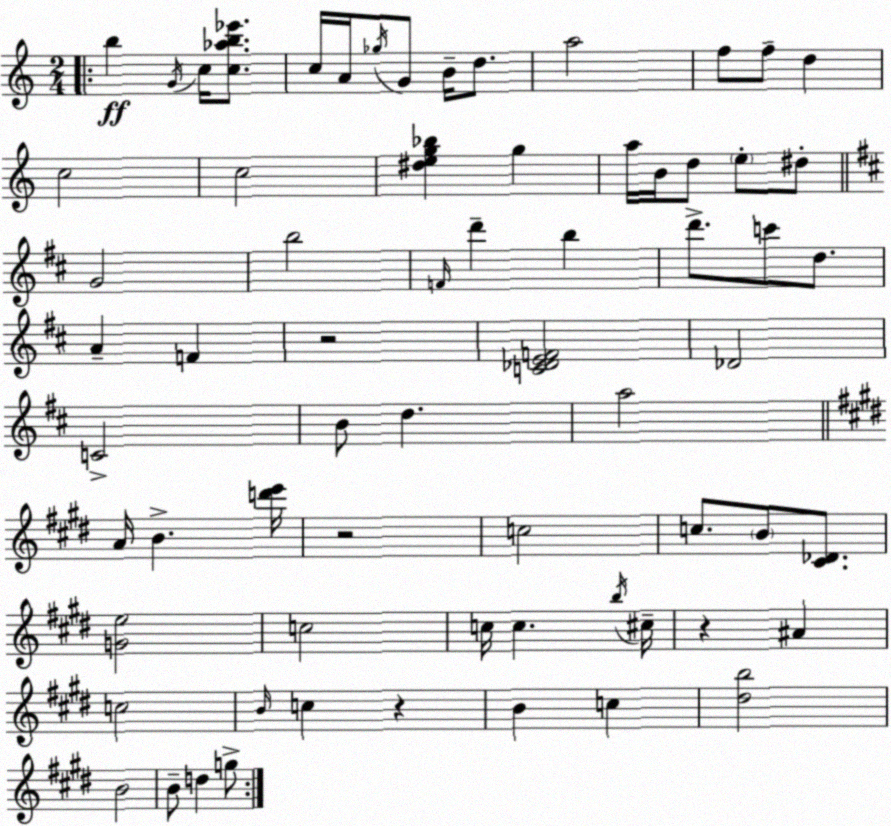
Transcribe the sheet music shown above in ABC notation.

X:1
T:
M:2/4
L:1/8
K:C
|: !ff!b2 {/G/2} c/2 [c_ab_e']3/2 | c/2 A/2 {/_g/2} =G !tenuto!B/2 d3/2 | a4 | f !tenuto!f d2 |
c4 | c4 | [^deg_b]2 g2 | a/2 B/2 d .e .^d ||
K:Bm
G4 | b4 | {=F/2} !tenuto!d'2 b2 | !accent!d'3/2 =c' d3/2 |
!tenuto!A2 =F2 | z4 | [=C_DE=F]4 | _D4 |
!accent!=C4 | B d3 | a4 ||
K:E
A/2 !accent!B3 [=d'e']/2 | z4 | =c4 | =c3/2 B [^C_D]3/2 |
[=Ge]4 | =c4 | =c/2 =c3 {/b/2} !tenuto!^c/2 | z2 ^A2 |
=c4 | {B/2} =c2 z2 | B2 =c2 | [db]4 |
B4 | !tenuto!B =d2 !accent!=g :|